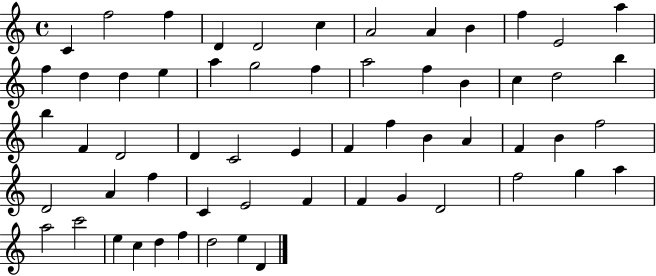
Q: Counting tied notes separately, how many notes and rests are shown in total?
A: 59